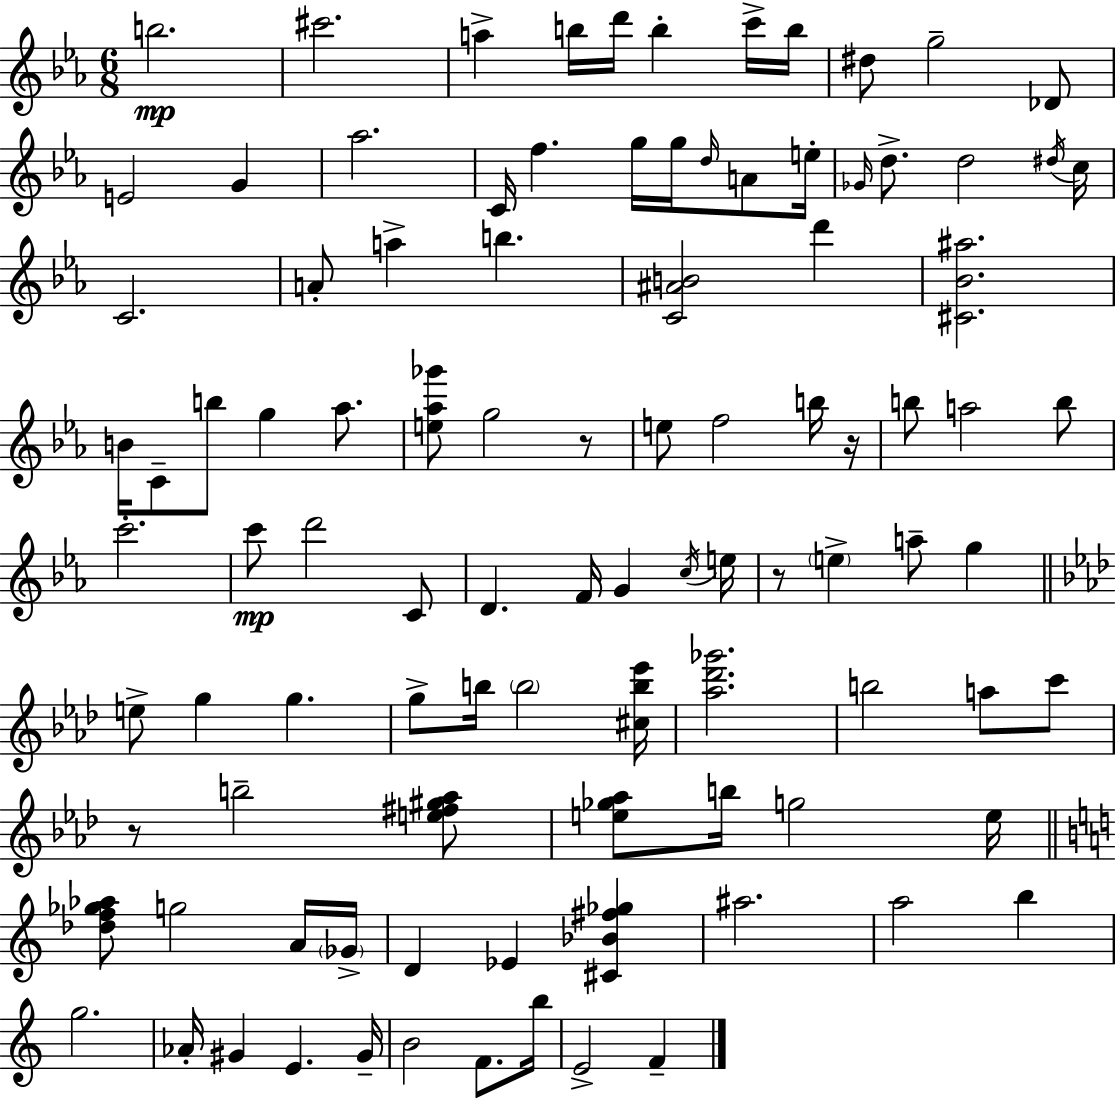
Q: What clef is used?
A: treble